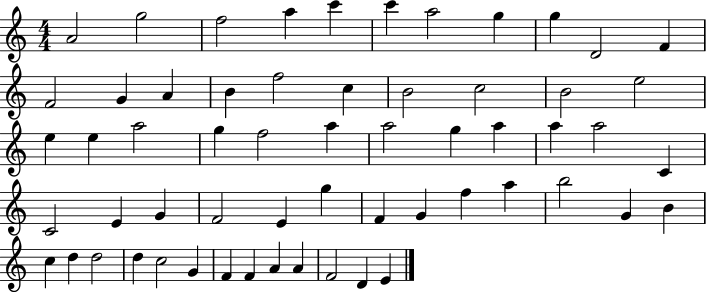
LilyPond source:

{
  \clef treble
  \numericTimeSignature
  \time 4/4
  \key c \major
  a'2 g''2 | f''2 a''4 c'''4 | c'''4 a''2 g''4 | g''4 d'2 f'4 | \break f'2 g'4 a'4 | b'4 f''2 c''4 | b'2 c''2 | b'2 e''2 | \break e''4 e''4 a''2 | g''4 f''2 a''4 | a''2 g''4 a''4 | a''4 a''2 c'4 | \break c'2 e'4 g'4 | f'2 e'4 g''4 | f'4 g'4 f''4 a''4 | b''2 g'4 b'4 | \break c''4 d''4 d''2 | d''4 c''2 g'4 | f'4 f'4 a'4 a'4 | f'2 d'4 e'4 | \break \bar "|."
}